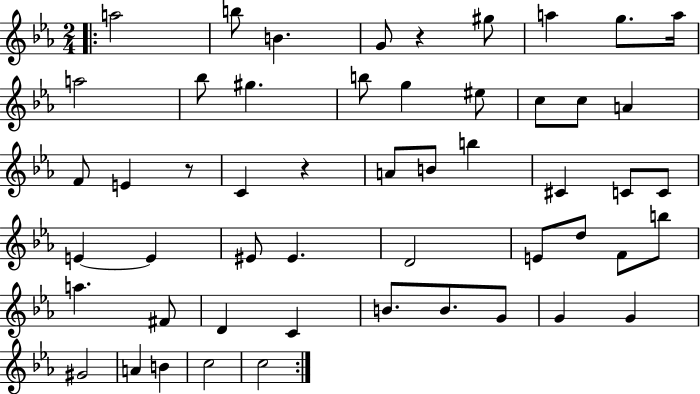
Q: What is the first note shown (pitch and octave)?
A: A5